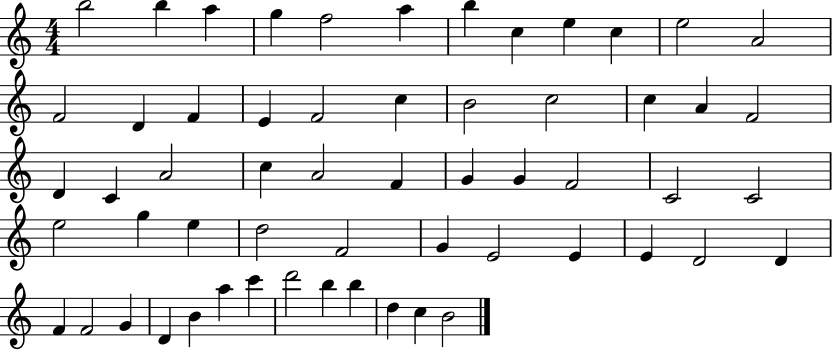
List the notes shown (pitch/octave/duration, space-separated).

B5/h B5/q A5/q G5/q F5/h A5/q B5/q C5/q E5/q C5/q E5/h A4/h F4/h D4/q F4/q E4/q F4/h C5/q B4/h C5/h C5/q A4/q F4/h D4/q C4/q A4/h C5/q A4/h F4/q G4/q G4/q F4/h C4/h C4/h E5/h G5/q E5/q D5/h F4/h G4/q E4/h E4/q E4/q D4/h D4/q F4/q F4/h G4/q D4/q B4/q A5/q C6/q D6/h B5/q B5/q D5/q C5/q B4/h